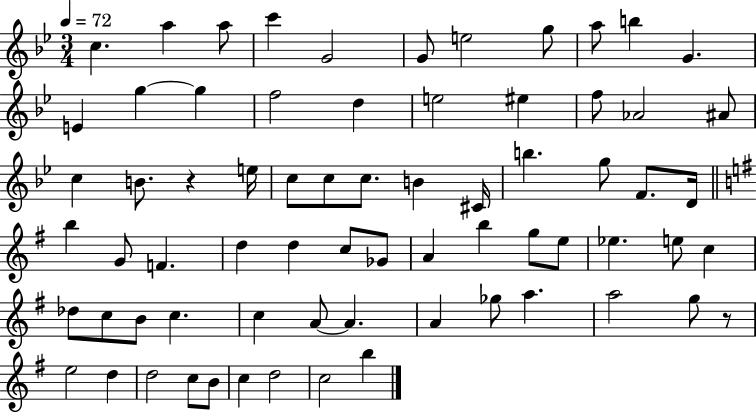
C5/q. A5/q A5/e C6/q G4/h G4/e E5/h G5/e A5/e B5/q G4/q. E4/q G5/q G5/q F5/h D5/q E5/h E#5/q F5/e Ab4/h A#4/e C5/q B4/e. R/q E5/s C5/e C5/e C5/e. B4/q C#4/s B5/q. G5/e F4/e. D4/s B5/q G4/e F4/q. D5/q D5/q C5/e Gb4/e A4/q B5/q G5/e E5/e Eb5/q. E5/e C5/q Db5/e C5/e B4/e C5/q. C5/q A4/e A4/q. A4/q Gb5/e A5/q. A5/h G5/e R/e E5/h D5/q D5/h C5/e B4/e C5/q D5/h C5/h B5/q